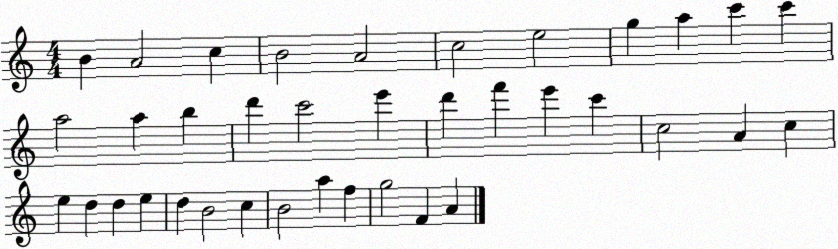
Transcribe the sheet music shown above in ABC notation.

X:1
T:
M:4/4
L:1/8
K:C
B2 A4 c2 | B4 A4 | c4 e4 | g2 a2 c'2 c'2 |
a4 a2 b2 | d'2 c'4 e'2 | d'2 f'2 e'2 c'2 | c4 A2 c2 |
e2 d2 d2 e2 | d2 B4 c2 | B4 a2 f2 | g4 F2 A2 |]